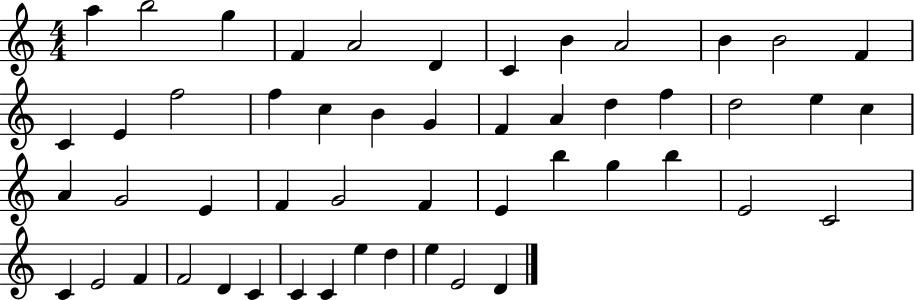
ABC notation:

X:1
T:
M:4/4
L:1/8
K:C
a2 b4 g2 | F2 A4 D2 | C2 B2 A4 | B2 B4 F2 |
C2 E2 f4 | f2 c2 B2 G2 | F2 A2 d2 f2 | d4 e2 c2 |
A2 G4 E2 | F2 G4 F2 | E2 b2 g2 b2 | E4 C4 |
C2 E4 F2 | F4 D2 C2 | C2 C2 e2 d2 | e2 E4 D2 |]